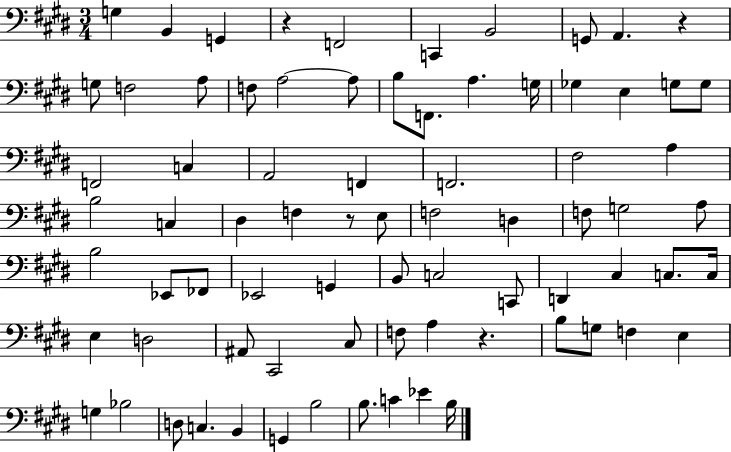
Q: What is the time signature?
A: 3/4